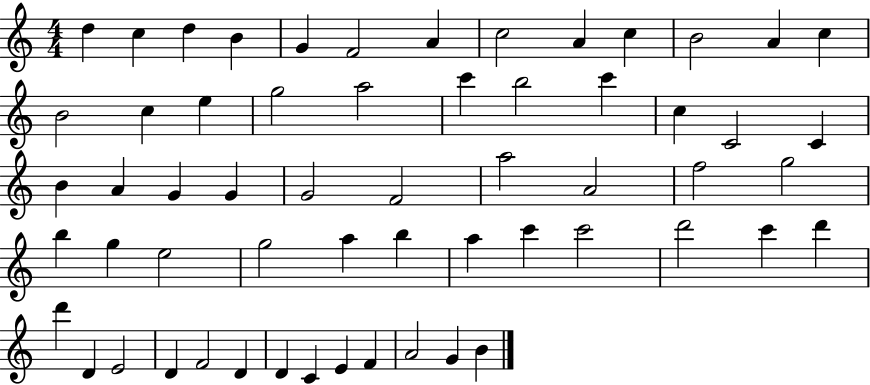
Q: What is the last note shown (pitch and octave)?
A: B4